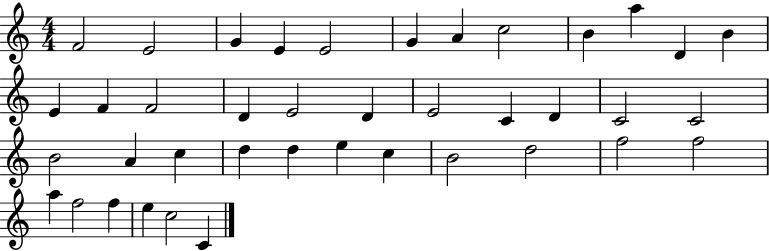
X:1
T:
M:4/4
L:1/8
K:C
F4 E4 | G2 E2 E4 | G2 A2 c4 | B2 a2 D2 B2 |
E2 F2 F4 | D2 E4 D2 | E4 C2 D2 | C4 C4 |
B4 A2 c2 | d2 d2 e2 c2 | B4 d4 | f4 f4 |
a2 f4 f2 | e2 c4 C2 |]